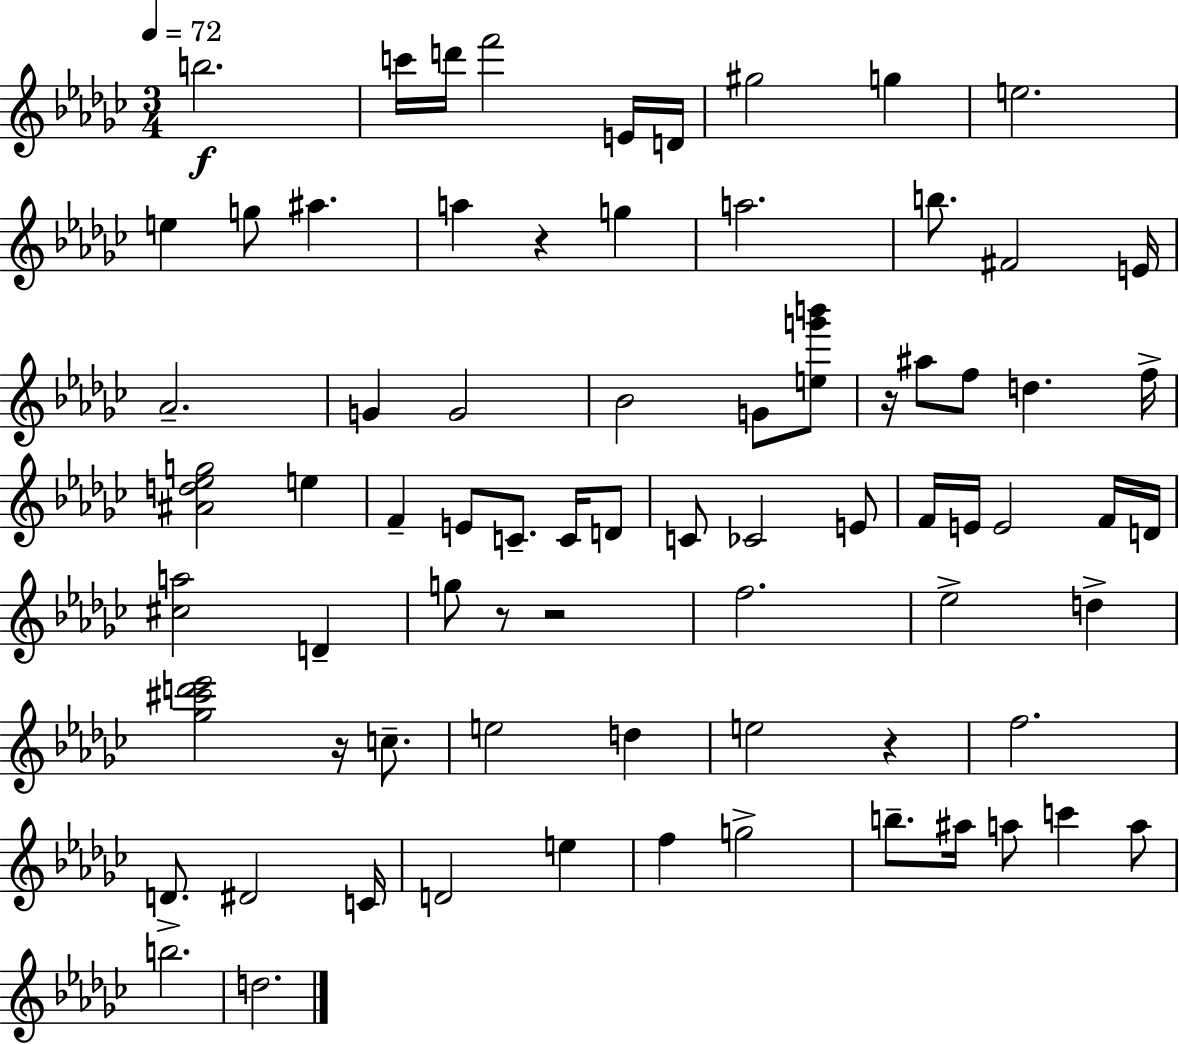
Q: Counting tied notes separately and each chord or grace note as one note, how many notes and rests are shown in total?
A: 75